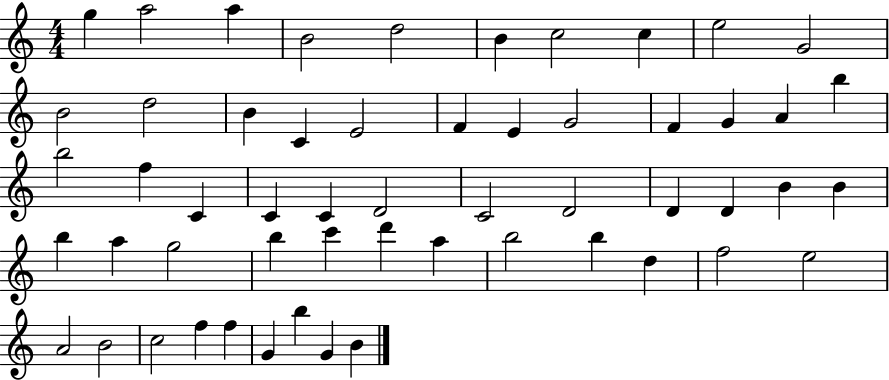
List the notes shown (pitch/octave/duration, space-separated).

G5/q A5/h A5/q B4/h D5/h B4/q C5/h C5/q E5/h G4/h B4/h D5/h B4/q C4/q E4/h F4/q E4/q G4/h F4/q G4/q A4/q B5/q B5/h F5/q C4/q C4/q C4/q D4/h C4/h D4/h D4/q D4/q B4/q B4/q B5/q A5/q G5/h B5/q C6/q D6/q A5/q B5/h B5/q D5/q F5/h E5/h A4/h B4/h C5/h F5/q F5/q G4/q B5/q G4/q B4/q